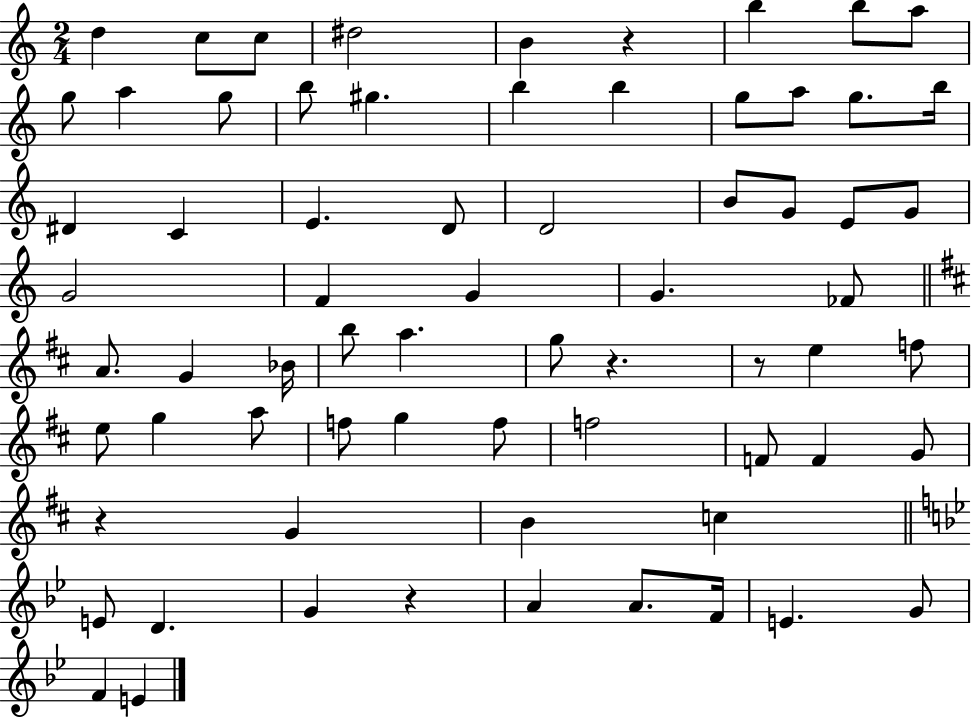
X:1
T:
M:2/4
L:1/8
K:C
d2 c c | ^d4 | B2 z2 | b2 b a |
g a2 g | b ^g3 | b2 b2 | g a g3/2 b/2 |
^D2 C2 | E3 D | D4 | B G E G |
G4 | F2 G2 | G3 _F ||
K:Bm
A3/2 G2 _B/2 | b a3 | g z3 | z e2 =f |
e g2 a | =f g2 =f | =f4 | =F =F2 G |
z2 G2 | B2 =c2 ||
K:Bb
=E D3 | G2 z2 | A2 A3/2 F/2 | =E3 G |
F2 =E2 |]